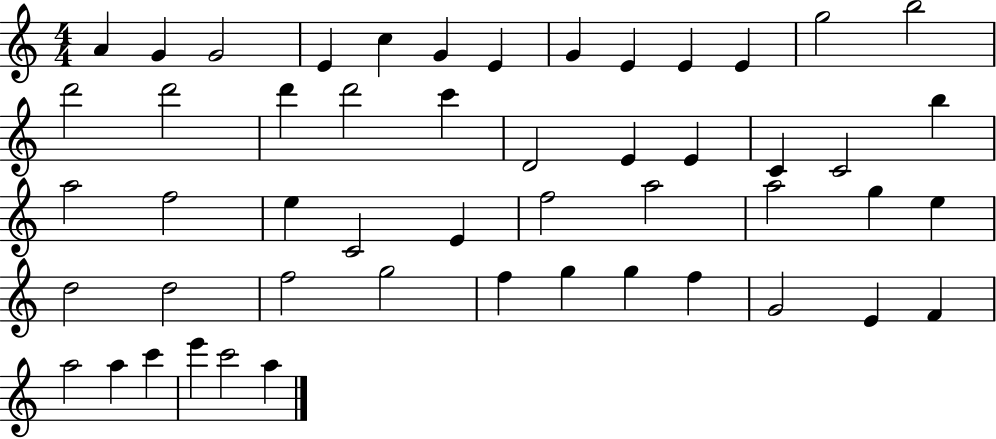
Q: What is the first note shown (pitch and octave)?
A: A4